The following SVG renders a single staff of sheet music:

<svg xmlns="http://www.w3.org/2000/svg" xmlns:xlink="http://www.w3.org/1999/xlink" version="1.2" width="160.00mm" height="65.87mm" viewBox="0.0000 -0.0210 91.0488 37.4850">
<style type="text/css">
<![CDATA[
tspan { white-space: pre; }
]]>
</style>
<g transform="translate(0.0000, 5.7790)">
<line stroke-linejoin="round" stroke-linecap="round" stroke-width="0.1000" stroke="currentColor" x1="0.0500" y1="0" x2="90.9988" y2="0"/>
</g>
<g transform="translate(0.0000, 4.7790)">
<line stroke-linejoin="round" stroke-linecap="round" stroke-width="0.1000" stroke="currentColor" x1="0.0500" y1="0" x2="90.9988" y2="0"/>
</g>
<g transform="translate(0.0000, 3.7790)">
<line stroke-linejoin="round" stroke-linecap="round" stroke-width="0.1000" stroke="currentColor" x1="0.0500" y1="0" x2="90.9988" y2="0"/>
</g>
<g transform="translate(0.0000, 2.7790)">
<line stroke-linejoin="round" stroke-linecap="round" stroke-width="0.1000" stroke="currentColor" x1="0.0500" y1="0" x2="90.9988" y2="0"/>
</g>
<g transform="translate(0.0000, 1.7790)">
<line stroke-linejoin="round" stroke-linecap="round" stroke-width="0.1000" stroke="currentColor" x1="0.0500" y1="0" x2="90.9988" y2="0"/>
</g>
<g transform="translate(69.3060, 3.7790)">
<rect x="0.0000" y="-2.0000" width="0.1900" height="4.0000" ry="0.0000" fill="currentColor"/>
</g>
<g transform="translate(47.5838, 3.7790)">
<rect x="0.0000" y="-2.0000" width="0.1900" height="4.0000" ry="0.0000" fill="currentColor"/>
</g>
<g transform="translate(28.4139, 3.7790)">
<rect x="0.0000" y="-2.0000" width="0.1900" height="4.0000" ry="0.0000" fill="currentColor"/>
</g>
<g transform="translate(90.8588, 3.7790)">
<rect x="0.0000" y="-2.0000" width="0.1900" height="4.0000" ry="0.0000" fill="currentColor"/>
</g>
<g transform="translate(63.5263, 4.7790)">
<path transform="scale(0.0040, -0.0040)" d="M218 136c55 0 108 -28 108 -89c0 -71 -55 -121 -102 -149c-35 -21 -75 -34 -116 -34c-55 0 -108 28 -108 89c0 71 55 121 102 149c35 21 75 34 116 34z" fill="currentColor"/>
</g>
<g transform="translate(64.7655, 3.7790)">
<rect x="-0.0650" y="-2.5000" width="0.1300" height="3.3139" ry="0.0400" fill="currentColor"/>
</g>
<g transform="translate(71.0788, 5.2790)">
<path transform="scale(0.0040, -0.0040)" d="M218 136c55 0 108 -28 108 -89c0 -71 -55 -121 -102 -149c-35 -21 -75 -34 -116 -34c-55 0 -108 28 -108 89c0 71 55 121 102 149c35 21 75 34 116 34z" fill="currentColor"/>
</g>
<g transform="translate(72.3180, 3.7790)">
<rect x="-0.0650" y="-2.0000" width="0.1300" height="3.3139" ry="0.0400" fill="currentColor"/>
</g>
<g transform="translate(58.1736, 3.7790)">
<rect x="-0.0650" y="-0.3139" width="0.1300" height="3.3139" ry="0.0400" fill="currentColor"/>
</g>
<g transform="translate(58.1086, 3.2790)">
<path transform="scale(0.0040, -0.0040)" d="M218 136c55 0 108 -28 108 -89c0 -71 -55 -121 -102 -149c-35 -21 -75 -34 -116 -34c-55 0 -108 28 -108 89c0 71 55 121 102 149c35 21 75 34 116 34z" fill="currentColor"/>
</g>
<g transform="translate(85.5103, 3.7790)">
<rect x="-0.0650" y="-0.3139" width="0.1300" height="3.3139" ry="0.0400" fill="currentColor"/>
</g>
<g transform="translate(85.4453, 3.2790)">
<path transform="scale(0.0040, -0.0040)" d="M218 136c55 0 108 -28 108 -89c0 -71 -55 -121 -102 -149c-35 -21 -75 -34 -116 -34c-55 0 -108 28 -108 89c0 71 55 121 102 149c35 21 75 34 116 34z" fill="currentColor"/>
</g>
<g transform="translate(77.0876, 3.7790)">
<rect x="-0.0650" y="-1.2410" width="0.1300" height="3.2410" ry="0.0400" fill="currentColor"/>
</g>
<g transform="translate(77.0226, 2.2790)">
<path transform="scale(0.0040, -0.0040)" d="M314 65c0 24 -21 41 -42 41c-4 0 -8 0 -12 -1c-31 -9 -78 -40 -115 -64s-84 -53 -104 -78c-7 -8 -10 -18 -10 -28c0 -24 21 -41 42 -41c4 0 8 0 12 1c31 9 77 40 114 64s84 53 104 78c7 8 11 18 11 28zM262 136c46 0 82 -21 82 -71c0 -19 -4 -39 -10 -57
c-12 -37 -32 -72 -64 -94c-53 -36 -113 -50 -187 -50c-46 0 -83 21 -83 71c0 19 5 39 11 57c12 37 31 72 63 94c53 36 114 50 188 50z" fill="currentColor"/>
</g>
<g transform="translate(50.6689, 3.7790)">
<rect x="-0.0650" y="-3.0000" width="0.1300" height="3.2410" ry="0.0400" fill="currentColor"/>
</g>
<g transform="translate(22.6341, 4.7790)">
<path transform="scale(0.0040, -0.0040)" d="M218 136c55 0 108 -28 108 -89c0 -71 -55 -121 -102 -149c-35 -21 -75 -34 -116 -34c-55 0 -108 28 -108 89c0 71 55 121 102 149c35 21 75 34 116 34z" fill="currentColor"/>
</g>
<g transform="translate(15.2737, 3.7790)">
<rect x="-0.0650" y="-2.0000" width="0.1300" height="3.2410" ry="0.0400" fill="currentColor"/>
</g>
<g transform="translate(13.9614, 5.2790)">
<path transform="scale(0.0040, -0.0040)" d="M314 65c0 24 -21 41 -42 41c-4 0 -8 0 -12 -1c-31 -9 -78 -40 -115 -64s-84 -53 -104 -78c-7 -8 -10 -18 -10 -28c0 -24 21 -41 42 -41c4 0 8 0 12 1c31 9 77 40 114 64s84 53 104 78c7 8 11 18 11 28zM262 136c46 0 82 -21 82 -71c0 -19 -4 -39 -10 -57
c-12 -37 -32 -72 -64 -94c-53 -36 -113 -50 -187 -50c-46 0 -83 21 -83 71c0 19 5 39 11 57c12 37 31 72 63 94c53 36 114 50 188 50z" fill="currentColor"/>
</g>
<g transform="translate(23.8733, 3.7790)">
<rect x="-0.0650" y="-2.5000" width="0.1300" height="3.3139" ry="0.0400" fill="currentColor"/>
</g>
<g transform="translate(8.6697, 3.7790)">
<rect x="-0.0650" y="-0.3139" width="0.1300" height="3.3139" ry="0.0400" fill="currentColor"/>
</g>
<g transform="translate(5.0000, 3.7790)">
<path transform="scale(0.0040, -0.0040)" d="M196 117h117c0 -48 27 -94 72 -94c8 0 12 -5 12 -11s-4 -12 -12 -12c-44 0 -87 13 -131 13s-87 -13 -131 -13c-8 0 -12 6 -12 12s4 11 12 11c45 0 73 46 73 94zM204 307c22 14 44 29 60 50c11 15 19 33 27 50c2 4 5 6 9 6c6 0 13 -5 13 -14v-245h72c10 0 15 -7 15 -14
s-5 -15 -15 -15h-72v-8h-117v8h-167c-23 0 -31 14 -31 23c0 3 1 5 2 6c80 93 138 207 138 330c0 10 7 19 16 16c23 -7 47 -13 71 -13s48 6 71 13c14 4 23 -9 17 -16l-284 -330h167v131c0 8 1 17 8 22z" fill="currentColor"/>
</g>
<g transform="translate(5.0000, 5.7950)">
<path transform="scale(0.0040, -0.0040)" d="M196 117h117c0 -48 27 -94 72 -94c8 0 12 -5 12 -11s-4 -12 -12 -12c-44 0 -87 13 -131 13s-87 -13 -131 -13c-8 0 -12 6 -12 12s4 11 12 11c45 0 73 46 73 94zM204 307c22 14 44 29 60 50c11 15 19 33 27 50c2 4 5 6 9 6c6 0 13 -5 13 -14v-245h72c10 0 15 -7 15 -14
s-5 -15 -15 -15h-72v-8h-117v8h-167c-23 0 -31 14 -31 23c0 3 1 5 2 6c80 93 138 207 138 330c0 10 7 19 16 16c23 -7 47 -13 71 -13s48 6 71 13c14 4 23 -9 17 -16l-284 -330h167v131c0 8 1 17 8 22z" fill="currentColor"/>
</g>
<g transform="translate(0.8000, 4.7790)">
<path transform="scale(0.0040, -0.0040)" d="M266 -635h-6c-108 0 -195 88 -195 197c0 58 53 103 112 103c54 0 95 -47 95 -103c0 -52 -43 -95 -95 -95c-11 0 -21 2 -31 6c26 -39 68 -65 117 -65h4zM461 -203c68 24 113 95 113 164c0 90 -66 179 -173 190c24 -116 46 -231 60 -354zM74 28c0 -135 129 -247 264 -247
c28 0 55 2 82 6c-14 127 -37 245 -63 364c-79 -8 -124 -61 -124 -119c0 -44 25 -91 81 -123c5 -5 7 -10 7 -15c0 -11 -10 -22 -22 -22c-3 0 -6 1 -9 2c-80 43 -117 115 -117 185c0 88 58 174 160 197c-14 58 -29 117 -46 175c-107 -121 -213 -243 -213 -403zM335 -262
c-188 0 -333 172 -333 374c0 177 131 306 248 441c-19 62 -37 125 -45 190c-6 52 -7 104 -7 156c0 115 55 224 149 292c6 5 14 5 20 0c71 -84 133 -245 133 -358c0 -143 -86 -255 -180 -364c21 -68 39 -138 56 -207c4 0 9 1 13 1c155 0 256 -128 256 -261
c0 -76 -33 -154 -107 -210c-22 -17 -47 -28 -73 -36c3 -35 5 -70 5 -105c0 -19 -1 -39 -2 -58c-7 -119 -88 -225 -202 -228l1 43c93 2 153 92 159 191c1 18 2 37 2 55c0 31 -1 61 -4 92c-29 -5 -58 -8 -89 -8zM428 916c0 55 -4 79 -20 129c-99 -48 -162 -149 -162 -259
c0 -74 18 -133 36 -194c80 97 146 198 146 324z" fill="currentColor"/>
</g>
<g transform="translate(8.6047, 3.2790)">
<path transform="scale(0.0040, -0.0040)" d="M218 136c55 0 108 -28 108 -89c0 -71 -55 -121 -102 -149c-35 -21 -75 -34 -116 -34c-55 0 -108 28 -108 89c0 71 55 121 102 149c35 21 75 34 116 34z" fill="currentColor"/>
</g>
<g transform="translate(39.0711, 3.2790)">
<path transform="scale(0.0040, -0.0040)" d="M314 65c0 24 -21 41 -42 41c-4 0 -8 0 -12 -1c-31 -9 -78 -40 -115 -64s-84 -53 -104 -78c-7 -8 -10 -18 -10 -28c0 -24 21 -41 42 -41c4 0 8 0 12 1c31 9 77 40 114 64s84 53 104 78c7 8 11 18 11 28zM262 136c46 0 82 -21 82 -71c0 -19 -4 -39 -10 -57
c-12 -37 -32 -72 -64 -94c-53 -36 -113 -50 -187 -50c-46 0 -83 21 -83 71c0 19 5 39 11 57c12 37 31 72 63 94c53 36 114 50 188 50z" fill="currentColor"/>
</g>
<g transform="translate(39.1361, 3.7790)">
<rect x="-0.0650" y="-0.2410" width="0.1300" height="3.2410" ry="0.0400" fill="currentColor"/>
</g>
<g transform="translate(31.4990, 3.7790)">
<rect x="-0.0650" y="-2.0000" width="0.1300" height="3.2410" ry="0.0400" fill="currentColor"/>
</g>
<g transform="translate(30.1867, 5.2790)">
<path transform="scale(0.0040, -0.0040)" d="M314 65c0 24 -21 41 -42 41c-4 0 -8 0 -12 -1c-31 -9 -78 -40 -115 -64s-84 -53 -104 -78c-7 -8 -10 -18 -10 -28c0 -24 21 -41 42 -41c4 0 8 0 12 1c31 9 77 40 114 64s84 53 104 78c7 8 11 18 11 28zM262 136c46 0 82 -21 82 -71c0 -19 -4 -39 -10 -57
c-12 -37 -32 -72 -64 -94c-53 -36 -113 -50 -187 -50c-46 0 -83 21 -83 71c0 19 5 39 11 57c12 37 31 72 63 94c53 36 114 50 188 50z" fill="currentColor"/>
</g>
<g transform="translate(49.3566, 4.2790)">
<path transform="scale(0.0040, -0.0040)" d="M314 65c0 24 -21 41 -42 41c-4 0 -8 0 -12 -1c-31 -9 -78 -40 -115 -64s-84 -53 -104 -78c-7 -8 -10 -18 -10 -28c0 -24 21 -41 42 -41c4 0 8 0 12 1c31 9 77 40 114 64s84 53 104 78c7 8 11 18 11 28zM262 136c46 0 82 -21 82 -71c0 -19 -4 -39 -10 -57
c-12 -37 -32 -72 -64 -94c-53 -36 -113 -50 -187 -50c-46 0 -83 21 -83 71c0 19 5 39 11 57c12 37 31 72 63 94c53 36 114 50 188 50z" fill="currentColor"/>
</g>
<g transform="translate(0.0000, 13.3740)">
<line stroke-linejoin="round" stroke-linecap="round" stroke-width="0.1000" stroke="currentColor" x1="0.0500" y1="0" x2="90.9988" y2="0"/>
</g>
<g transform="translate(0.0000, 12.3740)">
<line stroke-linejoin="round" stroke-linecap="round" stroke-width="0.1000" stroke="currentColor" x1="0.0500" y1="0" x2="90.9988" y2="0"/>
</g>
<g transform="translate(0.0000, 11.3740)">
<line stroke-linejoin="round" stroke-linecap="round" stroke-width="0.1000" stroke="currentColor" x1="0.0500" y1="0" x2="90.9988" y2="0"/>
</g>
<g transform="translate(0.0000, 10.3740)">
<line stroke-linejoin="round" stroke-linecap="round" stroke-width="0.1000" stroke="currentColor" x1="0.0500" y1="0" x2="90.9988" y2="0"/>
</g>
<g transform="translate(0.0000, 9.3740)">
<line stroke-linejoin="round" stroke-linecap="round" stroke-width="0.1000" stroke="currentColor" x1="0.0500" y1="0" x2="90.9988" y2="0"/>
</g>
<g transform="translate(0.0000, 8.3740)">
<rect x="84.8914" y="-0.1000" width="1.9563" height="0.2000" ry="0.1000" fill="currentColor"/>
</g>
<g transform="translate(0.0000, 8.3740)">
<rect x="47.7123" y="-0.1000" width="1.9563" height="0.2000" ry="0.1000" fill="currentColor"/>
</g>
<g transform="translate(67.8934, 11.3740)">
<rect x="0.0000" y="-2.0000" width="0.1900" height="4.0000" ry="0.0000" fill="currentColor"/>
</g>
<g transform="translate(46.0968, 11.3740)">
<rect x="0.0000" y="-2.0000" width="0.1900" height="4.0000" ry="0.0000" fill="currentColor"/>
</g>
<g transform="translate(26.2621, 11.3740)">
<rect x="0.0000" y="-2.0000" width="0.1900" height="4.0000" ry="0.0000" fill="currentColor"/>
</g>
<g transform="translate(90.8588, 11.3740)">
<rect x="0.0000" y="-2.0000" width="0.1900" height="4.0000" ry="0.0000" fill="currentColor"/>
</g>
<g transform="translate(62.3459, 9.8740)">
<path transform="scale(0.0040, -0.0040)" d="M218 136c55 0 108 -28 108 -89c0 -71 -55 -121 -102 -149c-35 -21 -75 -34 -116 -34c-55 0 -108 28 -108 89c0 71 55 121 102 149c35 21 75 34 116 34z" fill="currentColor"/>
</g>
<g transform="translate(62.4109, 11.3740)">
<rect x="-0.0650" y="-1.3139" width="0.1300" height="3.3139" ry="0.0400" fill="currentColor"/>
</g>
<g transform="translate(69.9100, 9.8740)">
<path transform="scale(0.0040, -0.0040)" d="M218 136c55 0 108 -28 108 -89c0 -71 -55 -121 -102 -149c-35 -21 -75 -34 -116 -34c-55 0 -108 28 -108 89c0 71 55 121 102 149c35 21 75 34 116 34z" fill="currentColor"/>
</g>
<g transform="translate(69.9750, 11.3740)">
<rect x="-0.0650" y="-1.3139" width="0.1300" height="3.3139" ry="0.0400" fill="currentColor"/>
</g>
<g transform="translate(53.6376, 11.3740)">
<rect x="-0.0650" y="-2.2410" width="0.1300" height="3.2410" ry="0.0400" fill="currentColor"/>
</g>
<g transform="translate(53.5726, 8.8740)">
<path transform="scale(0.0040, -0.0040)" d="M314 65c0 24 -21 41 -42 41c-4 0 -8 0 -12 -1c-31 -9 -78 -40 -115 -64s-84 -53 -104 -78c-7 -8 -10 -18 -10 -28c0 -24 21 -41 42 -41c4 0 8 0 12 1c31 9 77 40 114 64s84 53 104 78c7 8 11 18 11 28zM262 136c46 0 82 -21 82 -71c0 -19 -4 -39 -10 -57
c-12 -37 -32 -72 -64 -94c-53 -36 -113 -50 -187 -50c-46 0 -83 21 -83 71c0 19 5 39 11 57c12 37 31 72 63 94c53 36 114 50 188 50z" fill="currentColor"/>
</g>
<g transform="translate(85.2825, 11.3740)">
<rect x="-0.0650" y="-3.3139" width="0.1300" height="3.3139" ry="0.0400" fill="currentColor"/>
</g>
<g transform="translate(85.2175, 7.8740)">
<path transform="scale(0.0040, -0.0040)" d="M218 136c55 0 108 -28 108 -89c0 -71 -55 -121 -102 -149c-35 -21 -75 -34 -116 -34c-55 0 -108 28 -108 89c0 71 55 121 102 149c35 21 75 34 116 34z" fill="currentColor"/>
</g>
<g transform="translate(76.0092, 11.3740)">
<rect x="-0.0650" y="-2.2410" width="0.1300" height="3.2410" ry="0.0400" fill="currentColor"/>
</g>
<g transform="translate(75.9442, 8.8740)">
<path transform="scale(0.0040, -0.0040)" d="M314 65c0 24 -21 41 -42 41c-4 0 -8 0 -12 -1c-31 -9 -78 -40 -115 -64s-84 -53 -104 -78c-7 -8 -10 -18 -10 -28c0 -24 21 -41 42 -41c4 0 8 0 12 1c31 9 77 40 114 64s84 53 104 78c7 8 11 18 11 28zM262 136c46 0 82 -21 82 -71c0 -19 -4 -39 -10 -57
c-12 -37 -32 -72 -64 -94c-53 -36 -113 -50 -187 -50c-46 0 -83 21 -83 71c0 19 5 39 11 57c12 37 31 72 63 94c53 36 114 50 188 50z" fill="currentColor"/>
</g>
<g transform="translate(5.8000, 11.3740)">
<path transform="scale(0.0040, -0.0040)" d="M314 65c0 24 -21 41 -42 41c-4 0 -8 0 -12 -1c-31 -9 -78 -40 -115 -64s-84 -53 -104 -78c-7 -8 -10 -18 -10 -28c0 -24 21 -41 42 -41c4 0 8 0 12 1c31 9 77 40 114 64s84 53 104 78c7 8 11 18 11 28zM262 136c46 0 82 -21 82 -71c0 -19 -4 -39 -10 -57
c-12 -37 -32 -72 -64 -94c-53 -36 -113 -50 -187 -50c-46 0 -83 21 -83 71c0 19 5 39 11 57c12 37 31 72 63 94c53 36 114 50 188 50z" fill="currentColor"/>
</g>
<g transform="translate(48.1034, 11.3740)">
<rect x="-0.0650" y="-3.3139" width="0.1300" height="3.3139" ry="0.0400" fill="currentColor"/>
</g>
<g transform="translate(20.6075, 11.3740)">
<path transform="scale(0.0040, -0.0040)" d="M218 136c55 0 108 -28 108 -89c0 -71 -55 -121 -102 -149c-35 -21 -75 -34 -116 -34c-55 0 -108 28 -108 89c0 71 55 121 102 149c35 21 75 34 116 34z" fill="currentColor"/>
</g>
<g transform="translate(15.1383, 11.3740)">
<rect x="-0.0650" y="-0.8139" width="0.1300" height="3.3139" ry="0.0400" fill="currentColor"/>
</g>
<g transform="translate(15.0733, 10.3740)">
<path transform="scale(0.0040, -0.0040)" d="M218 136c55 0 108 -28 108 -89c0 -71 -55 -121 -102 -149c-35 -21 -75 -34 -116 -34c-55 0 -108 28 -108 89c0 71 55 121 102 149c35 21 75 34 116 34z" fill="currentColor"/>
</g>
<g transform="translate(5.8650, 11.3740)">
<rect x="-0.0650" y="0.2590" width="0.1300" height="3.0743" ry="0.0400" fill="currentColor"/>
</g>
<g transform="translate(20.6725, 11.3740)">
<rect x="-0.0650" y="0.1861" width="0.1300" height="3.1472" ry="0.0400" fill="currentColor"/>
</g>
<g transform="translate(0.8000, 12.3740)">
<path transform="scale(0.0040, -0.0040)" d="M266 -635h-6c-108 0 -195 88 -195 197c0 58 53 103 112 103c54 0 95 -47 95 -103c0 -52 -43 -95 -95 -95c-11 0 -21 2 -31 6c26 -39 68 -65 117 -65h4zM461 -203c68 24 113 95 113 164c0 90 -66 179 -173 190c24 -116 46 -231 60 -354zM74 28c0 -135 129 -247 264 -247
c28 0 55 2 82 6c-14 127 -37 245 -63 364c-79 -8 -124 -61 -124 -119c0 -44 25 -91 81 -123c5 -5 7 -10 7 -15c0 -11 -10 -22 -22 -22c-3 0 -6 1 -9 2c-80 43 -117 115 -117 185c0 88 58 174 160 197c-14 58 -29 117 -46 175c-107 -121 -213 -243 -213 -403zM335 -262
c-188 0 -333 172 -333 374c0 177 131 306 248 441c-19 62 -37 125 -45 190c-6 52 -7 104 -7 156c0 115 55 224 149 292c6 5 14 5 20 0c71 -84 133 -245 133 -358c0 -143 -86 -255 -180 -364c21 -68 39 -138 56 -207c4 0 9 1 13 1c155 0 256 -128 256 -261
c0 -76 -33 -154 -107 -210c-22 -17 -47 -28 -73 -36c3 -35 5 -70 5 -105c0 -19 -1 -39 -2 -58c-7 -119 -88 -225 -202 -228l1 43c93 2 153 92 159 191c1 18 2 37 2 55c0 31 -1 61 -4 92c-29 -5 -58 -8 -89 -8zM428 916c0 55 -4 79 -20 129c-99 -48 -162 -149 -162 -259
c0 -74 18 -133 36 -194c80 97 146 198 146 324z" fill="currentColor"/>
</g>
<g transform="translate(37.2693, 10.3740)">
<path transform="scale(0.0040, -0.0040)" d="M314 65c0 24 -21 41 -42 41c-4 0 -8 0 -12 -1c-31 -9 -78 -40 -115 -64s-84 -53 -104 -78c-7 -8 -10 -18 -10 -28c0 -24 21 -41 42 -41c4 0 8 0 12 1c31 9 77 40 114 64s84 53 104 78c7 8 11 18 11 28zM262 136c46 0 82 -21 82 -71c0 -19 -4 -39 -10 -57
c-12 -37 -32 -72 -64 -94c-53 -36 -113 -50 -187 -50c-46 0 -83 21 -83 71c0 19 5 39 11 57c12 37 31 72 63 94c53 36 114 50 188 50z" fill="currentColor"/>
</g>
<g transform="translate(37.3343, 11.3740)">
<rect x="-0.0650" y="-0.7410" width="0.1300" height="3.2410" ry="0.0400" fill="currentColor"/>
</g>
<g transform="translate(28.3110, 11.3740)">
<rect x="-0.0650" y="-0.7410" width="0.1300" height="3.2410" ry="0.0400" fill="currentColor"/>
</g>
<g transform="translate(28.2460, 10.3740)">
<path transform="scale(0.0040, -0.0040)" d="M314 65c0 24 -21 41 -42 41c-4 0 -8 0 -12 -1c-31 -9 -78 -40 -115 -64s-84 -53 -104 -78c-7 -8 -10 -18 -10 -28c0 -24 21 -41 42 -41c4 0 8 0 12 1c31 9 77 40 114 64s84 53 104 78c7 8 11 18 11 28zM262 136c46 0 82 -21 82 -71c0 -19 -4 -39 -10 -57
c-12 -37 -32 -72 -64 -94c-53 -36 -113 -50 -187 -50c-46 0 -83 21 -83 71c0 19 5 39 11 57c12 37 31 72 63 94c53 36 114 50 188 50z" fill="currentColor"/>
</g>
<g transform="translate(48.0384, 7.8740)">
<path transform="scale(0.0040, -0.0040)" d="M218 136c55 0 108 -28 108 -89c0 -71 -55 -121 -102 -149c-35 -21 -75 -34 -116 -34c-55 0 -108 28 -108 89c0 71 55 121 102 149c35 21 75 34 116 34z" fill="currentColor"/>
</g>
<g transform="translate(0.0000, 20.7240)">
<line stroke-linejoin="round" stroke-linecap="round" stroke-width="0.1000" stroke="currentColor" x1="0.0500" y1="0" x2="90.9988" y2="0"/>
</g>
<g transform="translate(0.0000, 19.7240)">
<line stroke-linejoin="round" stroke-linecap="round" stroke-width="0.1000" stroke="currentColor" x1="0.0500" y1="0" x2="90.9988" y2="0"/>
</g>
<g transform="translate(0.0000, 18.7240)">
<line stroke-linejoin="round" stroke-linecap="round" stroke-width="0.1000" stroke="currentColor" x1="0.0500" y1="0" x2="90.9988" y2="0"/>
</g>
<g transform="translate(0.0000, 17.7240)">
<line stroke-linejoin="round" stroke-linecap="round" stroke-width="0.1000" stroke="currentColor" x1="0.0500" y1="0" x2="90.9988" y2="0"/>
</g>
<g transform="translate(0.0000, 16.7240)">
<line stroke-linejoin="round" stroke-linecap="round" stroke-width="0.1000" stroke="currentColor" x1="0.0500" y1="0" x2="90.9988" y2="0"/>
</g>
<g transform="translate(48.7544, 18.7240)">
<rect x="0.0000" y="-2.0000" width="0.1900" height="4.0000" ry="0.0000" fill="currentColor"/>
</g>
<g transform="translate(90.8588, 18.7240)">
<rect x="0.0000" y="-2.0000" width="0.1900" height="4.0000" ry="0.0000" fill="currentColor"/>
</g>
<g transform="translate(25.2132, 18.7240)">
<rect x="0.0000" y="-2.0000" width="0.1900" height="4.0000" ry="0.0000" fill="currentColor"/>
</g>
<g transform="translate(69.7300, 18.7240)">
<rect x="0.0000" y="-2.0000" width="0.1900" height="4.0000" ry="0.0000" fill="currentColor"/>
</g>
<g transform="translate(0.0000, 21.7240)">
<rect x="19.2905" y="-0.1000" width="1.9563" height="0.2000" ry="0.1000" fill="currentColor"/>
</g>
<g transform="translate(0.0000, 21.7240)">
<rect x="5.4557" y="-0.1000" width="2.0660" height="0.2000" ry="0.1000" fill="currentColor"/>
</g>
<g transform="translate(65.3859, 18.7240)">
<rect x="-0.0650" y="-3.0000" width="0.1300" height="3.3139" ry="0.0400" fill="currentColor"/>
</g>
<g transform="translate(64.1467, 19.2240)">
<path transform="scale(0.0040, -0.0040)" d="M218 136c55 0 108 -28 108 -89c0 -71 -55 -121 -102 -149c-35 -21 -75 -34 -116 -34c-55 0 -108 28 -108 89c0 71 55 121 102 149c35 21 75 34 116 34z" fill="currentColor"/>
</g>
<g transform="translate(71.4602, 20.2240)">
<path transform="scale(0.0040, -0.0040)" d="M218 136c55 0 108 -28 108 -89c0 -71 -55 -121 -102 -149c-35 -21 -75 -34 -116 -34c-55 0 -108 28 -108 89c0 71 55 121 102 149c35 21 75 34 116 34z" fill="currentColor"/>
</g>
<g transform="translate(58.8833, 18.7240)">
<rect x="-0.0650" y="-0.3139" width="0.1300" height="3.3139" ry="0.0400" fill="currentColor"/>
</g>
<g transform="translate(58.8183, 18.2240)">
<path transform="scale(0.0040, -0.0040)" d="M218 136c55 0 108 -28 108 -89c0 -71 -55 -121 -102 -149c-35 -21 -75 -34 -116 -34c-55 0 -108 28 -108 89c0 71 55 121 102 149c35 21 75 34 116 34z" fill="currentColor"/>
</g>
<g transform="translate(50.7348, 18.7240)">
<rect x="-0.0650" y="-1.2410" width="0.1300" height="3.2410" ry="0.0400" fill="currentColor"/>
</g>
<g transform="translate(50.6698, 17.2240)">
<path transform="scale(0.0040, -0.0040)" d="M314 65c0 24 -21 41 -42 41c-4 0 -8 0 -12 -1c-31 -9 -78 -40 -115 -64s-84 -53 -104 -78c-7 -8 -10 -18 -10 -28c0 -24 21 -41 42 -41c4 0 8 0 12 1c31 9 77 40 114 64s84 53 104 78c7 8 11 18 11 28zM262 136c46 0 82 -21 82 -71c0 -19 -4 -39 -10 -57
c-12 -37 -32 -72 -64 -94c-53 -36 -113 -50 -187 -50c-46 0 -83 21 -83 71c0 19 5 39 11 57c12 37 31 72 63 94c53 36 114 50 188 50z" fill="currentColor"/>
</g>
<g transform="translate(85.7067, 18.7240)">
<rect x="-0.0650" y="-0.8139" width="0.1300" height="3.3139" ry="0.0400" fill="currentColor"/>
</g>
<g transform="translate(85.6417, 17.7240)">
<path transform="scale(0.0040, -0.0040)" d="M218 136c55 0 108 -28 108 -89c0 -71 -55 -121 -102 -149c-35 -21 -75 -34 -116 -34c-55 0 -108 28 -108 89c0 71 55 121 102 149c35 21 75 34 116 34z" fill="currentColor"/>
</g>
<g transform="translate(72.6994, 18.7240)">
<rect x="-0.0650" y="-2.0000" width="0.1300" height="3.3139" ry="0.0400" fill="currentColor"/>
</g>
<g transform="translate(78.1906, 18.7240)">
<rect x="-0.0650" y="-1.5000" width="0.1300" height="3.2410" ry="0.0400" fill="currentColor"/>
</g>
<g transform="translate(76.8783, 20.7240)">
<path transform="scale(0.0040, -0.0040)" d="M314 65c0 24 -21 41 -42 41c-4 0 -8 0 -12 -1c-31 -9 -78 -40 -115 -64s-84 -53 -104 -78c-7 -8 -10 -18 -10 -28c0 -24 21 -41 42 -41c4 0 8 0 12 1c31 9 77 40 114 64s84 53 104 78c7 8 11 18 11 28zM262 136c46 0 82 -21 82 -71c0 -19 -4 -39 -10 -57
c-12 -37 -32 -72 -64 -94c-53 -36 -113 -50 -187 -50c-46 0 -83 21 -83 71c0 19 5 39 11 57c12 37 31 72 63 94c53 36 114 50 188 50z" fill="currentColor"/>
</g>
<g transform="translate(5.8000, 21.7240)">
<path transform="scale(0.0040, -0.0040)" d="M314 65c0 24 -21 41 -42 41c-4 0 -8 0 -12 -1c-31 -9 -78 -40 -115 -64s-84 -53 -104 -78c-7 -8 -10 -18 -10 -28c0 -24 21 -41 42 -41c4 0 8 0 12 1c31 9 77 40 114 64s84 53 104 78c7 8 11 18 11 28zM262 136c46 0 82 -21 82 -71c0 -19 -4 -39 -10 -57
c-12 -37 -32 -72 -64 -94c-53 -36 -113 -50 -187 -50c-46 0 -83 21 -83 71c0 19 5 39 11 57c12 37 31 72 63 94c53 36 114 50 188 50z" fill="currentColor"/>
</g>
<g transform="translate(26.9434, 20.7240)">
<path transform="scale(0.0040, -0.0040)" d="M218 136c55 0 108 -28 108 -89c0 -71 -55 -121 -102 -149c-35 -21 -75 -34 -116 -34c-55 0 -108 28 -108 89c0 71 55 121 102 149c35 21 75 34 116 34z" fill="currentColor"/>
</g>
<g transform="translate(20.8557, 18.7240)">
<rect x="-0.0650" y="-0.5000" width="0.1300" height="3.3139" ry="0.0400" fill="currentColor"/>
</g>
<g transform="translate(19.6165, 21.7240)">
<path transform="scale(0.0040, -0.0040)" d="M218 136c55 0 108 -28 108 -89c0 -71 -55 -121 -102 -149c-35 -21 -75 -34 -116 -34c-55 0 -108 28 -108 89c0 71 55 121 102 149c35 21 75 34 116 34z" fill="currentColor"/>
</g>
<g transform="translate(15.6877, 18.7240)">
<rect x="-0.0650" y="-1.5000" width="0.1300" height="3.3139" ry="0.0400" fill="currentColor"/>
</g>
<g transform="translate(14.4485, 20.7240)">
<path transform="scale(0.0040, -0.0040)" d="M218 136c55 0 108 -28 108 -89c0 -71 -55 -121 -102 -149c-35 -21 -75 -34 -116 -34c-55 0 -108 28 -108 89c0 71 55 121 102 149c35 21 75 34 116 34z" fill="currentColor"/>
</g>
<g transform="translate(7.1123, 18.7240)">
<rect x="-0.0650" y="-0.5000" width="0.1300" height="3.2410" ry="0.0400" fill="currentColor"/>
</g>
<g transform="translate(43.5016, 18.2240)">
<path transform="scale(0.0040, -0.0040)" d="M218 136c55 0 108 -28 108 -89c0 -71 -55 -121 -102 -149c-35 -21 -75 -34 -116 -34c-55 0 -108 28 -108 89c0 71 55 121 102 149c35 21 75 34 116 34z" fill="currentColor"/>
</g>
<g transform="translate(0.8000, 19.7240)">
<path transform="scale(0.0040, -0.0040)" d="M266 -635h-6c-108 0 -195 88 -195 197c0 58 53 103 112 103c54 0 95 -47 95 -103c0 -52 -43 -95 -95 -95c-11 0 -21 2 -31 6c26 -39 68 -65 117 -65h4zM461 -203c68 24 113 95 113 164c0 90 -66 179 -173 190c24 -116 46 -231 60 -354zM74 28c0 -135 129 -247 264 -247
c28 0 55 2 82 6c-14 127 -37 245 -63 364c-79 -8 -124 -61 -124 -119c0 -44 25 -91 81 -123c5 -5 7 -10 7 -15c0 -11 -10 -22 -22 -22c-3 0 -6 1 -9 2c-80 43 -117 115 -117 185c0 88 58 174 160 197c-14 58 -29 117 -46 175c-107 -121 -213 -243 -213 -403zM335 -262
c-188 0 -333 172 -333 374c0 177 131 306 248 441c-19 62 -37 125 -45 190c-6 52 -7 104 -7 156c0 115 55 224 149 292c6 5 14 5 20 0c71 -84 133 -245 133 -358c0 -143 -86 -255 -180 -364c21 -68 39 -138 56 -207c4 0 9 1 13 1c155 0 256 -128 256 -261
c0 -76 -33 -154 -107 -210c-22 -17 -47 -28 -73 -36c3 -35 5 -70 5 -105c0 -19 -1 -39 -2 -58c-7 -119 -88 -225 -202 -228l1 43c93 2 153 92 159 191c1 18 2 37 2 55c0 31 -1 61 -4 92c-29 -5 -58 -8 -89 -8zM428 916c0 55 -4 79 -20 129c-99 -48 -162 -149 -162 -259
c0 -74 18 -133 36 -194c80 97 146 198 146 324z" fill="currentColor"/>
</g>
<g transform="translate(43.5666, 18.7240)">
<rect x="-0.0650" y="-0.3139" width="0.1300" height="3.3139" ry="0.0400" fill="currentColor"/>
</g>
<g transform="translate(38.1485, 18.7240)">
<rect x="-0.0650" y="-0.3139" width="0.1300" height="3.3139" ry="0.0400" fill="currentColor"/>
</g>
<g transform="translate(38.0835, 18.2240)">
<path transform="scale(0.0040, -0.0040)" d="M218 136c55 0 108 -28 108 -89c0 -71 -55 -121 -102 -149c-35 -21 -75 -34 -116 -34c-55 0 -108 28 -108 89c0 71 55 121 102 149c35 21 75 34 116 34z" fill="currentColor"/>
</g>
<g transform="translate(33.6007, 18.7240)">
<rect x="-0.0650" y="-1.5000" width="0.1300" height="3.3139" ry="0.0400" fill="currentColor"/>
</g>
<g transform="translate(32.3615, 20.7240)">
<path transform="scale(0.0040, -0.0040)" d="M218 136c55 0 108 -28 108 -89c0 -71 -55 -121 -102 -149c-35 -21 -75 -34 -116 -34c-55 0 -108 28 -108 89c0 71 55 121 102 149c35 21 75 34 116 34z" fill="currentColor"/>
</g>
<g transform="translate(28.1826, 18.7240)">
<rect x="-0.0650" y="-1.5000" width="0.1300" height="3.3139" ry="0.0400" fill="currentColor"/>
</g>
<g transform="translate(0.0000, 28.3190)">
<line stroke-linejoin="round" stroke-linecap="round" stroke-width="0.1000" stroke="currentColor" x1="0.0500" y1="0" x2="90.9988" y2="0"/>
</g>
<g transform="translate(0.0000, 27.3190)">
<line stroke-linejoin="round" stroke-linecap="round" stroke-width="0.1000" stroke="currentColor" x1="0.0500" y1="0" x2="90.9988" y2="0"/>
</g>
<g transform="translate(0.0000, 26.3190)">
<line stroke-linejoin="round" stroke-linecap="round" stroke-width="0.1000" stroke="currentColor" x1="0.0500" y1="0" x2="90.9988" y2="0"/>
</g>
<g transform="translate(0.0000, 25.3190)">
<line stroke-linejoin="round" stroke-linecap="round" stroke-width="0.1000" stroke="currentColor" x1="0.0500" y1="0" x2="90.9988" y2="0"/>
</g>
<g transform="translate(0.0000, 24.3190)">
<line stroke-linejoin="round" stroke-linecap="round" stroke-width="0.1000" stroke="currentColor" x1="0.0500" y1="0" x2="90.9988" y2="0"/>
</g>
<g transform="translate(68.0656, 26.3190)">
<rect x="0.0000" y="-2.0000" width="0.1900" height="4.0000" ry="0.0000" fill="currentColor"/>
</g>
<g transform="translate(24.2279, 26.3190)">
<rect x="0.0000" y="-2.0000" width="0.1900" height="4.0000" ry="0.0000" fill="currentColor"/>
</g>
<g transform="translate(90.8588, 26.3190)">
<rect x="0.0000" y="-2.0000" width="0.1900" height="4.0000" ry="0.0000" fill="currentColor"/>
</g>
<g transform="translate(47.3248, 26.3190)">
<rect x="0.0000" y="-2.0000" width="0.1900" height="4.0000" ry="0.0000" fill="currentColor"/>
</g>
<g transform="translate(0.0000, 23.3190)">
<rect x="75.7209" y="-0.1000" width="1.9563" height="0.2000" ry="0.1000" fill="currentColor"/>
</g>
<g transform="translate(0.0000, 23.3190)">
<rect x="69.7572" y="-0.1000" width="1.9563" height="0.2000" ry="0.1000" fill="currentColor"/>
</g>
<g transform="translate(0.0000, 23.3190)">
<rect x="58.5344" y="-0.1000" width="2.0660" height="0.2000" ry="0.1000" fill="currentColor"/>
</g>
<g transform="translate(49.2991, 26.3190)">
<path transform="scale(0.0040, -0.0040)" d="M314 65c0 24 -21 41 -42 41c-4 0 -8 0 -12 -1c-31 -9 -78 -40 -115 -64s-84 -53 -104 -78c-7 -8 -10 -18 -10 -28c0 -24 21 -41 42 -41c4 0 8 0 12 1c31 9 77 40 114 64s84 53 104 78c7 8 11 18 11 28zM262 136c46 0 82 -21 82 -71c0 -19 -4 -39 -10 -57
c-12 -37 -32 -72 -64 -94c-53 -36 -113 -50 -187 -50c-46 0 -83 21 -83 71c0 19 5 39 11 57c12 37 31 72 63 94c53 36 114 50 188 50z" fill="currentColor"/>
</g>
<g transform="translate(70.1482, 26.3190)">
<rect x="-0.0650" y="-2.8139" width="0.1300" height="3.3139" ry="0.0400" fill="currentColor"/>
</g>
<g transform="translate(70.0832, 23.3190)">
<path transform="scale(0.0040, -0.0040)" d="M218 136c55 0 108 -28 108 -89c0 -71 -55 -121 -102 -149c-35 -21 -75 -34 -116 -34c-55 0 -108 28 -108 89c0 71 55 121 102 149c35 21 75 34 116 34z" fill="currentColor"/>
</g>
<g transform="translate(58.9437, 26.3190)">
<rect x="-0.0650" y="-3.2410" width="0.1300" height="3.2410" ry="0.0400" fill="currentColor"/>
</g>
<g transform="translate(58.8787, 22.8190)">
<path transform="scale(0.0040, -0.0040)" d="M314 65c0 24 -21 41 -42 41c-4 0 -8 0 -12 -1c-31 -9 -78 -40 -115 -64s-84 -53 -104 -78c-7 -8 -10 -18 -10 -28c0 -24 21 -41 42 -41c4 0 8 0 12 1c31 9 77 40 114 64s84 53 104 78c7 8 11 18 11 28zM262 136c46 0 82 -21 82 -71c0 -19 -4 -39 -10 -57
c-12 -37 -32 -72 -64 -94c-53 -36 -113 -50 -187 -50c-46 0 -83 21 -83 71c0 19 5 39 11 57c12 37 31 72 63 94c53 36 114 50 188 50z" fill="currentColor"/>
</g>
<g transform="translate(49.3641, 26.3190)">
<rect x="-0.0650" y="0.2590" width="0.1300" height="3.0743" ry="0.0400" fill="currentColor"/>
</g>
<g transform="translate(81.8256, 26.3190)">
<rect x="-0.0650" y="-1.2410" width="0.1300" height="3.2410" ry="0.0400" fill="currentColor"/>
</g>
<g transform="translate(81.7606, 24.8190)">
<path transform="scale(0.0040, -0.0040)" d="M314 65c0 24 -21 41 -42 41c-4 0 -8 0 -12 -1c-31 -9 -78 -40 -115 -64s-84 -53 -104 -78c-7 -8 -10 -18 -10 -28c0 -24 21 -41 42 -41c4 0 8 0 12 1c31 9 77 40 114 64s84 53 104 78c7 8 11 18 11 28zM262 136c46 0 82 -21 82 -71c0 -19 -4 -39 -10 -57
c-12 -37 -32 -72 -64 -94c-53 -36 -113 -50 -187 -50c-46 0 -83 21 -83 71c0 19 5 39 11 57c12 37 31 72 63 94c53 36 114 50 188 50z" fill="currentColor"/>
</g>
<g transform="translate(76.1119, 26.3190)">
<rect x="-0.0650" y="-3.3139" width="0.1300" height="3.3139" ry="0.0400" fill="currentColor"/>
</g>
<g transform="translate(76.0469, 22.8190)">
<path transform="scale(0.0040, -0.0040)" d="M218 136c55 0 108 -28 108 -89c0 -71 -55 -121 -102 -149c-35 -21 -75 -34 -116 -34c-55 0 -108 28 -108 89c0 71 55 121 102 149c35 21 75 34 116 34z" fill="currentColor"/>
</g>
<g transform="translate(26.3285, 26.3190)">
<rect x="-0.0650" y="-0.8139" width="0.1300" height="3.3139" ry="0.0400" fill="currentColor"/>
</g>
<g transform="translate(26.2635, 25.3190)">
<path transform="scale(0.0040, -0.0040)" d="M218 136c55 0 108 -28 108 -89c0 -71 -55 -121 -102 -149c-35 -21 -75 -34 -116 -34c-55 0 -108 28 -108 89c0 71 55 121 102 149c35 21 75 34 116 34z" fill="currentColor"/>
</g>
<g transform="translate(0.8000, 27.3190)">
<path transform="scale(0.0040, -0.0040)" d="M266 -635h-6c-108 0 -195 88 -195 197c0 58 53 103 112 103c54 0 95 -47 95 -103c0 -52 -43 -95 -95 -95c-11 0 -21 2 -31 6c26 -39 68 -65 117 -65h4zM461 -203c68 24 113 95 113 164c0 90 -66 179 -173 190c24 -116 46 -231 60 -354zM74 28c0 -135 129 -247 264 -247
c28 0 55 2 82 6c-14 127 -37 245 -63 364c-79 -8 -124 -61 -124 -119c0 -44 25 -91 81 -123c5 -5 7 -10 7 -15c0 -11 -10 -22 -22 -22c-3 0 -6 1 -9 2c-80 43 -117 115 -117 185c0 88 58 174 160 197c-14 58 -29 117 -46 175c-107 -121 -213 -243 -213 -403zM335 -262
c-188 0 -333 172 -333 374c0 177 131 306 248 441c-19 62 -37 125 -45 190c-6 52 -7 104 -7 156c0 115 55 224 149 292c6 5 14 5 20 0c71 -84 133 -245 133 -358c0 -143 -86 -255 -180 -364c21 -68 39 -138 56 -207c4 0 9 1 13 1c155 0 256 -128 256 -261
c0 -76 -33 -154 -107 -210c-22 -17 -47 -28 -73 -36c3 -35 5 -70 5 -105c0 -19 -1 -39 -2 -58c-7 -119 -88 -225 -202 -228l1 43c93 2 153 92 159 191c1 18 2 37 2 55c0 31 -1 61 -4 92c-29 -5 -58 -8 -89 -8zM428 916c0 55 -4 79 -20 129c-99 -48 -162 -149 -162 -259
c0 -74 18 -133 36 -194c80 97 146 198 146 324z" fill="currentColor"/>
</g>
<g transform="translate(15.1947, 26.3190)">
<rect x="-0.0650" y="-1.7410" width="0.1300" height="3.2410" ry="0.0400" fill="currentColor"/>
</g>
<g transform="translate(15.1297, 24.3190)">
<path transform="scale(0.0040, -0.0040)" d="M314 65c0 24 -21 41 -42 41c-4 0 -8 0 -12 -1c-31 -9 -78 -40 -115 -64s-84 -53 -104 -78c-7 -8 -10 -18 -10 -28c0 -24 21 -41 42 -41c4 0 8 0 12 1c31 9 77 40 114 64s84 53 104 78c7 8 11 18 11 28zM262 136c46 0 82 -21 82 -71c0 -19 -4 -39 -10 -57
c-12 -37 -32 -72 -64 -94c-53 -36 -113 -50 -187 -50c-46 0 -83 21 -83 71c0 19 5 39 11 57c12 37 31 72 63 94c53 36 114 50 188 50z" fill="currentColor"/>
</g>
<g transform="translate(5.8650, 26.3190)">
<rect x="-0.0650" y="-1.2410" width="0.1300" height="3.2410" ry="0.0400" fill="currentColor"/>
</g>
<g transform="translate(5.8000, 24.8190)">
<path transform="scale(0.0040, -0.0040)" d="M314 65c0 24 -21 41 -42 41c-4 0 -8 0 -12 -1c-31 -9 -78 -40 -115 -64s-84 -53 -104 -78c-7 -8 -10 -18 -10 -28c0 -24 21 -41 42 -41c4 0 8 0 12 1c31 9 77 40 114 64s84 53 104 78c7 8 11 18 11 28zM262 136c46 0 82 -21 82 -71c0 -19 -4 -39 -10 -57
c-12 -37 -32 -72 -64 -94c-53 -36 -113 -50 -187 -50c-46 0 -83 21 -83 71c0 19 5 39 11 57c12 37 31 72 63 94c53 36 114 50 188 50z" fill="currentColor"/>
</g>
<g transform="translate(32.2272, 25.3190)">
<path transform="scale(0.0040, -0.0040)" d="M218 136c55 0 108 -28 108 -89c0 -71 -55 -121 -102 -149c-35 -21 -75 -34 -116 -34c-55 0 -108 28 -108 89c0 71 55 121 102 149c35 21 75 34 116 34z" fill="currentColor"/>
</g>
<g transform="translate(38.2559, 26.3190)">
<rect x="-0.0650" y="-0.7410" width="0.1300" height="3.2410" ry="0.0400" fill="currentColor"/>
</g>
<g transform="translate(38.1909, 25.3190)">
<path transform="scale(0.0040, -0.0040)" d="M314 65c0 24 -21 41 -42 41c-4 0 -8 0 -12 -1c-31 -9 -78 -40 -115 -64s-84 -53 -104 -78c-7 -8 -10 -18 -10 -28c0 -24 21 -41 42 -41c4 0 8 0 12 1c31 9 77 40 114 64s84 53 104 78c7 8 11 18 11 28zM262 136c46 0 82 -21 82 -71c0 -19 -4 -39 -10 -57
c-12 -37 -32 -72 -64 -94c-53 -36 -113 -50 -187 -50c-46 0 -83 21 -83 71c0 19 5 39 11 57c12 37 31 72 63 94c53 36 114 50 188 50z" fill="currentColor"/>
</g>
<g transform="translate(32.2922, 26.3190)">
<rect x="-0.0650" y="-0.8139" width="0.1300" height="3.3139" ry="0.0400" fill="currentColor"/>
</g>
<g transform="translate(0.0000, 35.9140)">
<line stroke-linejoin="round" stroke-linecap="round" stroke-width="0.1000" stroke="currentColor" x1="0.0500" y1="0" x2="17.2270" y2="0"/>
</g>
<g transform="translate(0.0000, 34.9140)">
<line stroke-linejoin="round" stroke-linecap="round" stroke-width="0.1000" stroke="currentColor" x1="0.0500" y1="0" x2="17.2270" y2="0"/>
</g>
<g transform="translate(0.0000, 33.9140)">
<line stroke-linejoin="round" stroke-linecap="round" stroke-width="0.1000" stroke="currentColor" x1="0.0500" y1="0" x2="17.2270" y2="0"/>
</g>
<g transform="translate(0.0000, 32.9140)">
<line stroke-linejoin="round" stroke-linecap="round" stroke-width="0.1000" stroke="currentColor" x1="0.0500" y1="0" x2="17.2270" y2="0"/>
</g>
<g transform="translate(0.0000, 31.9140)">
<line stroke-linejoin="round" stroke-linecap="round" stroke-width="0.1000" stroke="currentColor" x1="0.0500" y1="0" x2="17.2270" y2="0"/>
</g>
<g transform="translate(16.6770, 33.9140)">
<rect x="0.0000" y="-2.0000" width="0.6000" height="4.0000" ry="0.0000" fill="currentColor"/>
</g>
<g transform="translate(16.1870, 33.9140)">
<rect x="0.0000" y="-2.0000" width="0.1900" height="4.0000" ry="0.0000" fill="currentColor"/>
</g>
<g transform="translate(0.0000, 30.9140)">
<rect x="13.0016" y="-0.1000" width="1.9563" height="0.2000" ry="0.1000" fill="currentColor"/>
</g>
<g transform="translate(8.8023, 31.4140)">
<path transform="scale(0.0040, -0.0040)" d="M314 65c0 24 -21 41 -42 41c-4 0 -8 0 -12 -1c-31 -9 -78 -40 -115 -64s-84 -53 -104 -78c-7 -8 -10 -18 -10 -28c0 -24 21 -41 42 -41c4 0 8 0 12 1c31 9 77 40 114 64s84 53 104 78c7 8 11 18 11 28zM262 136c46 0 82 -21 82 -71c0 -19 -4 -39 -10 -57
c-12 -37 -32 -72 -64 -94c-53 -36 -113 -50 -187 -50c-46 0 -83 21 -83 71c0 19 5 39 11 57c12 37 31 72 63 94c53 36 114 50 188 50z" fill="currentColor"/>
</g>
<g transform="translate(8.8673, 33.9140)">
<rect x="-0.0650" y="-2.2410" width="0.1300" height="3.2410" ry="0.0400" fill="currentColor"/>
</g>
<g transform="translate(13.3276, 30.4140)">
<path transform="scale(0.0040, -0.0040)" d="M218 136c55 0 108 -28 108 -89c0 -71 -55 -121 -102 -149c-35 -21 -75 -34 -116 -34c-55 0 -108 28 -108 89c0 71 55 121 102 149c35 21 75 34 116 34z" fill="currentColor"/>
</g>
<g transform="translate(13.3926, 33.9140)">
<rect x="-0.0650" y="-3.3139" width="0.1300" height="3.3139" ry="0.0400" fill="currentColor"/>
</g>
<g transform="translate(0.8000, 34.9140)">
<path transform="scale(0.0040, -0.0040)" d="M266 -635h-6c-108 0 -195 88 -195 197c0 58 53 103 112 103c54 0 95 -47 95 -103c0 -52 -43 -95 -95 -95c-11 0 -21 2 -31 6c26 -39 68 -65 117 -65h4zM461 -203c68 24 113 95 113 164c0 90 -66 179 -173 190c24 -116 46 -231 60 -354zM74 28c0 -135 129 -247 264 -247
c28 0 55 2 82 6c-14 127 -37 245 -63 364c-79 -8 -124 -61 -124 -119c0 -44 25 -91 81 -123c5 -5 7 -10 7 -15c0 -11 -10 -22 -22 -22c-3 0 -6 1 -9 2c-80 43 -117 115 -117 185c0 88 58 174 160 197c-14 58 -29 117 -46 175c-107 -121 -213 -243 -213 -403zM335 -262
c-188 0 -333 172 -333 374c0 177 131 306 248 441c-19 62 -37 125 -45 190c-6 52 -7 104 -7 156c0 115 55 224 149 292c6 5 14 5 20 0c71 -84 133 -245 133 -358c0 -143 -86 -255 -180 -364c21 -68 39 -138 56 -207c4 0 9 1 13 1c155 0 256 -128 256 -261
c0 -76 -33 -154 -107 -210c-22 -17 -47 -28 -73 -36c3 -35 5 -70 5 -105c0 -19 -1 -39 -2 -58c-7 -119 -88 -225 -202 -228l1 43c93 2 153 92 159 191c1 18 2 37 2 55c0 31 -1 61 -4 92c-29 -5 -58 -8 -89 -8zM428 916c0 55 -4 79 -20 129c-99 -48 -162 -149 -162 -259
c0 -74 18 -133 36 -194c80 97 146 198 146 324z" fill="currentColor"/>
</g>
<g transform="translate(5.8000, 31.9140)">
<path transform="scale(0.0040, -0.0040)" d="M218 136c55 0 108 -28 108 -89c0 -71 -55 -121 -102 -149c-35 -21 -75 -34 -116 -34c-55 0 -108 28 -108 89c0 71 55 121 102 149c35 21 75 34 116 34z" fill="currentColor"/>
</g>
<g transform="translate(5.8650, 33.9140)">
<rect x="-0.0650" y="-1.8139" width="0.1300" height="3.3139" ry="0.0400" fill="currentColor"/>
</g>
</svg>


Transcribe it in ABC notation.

X:1
T:
M:4/4
L:1/8
K:C
c2 F4 G2 | F4 c4 | A4 c2 G2 | F2 e4 c2 |
B4 d2 B2 | d4 d4 | b2 g4 e2 | e2 g4 b2 |
C4 E2 C2 | E2 E2 c2 c2 | e4 c2 A2 | F2 E4 d2 |
e4 f4 | d2 d2 d4 | B4 b4 | a2 b2 e4 |
f2 g4 b2 |]